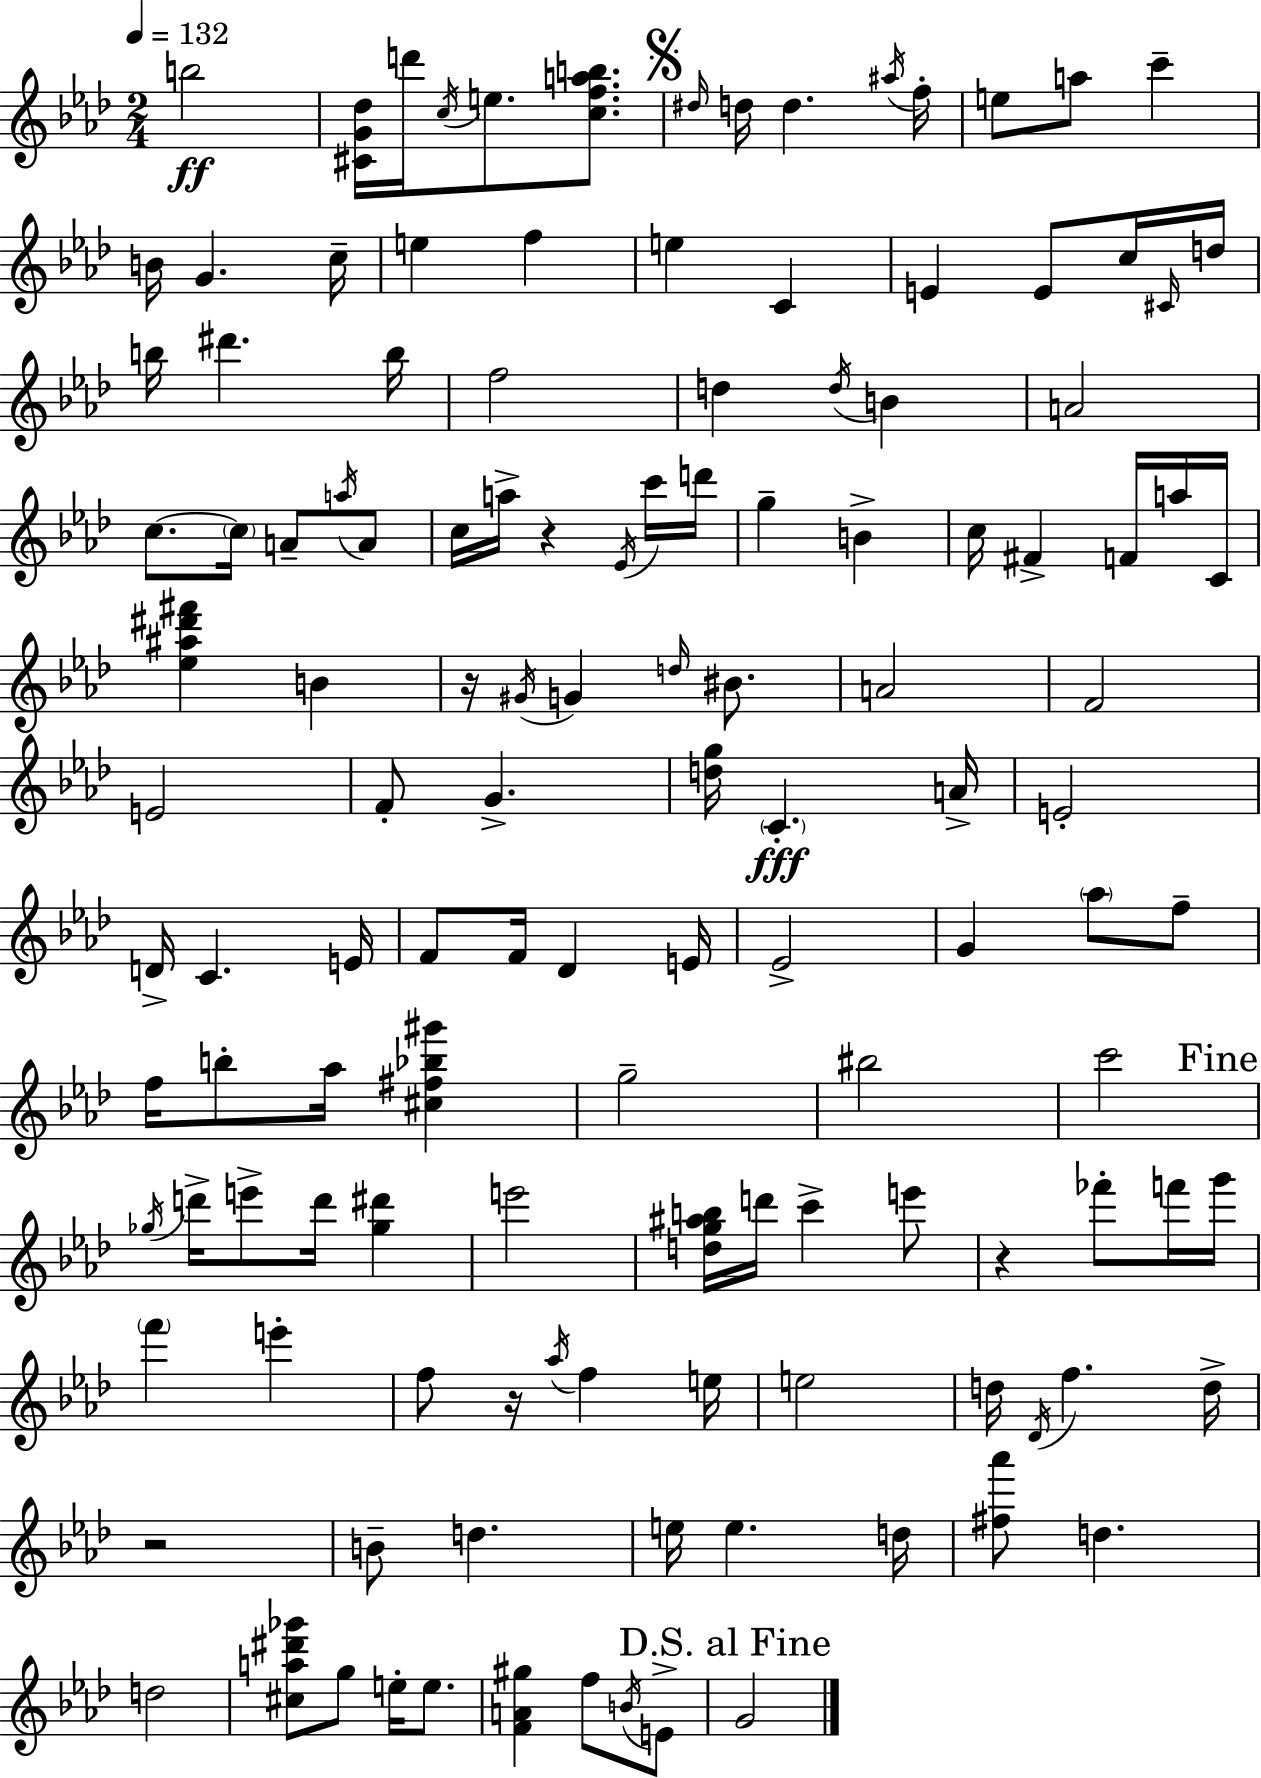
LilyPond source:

{
  \clef treble
  \numericTimeSignature
  \time 2/4
  \key aes \major
  \tempo 4 = 132
  b''2\ff | <cis' g' des''>16 d'''16 \acciaccatura { c''16 } e''8. <c'' f'' a'' b''>8. | \mark \markup { \musicglyph "scripts.segno" } \grace { dis''16 } d''16 d''4. \acciaccatura { ais''16 } f''16-. | e''8 a''8 c'''4-- | \break b'16 g'4. c''16-- | e''4 f''4 | e''4 c'4 | e'4 e'8 c''16 \grace { cis'16 } d''16 | \break b''16 dis'''4. b''16 | f''2 | d''4 \acciaccatura { d''16 } b'4 | a'2 | \break c''8.~ \parenthesize c''16 a'8-- \acciaccatura { a''16 } a'8 | c''16 a''16-> r4 \acciaccatura { ees'16 } c'''16 d'''16 | g''4-- b'4-> | c''16 fis'4-> f'16 a''16 c'16 | \break <ees'' ais'' dis''' fis'''>4 b'4 | r16 \acciaccatura { gis'16 } g'4 \grace { d''16 } bis'8. | a'2 | f'2 | \break e'2 | f'8-. g'4.-> | <d'' g''>16 \parenthesize c'4.-.\fff a'16-> | e'2-. | \break d'16-> c'4. e'16 | f'8 f'16 des'4 e'16 | ees'2-> | g'4 \parenthesize aes''8 f''8-- | \break f''16 b''8-. aes''16 <cis'' fis'' bes'' gis'''>4 | g''2-- | bis''2 | c'''2 | \break \once \override Score.RehearsalMark.break-visibility = #begin-of-line-invisible \once \override Score.RehearsalMark.self-alignment-X = #RIGHT \mark "Fine" \acciaccatura { ges''16 } d'''16-> e'''8-> d'''16 <ges'' dis'''>4 | e'''2 | <d'' g'' ais'' b''>16 d'''16 c'''4-> e'''8 | r4 fes'''8-. f'''16 g'''16 | \break \parenthesize f'''4 e'''4-. | f''8 r16 \acciaccatura { aes''16 } f''4 e''16 | e''2 | d''16 \acciaccatura { des'16 } f''4. d''16-> | \break r2 | b'8-- d''4. | e''16 e''4. d''16 | <fis'' aes'''>8 d''4. | \break d''2 | <cis'' a'' dis''' ges'''>8 g''8 e''16-. e''8. | <f' a' gis''>4 f''8 \acciaccatura { b'16 } e'8-> | g'2 | \break \once \override Score.RehearsalMark.break-visibility = #begin-of-line-invisible \once \override Score.RehearsalMark.self-alignment-X = #RIGHT \mark "D.S. al Fine" \bar "|."
}